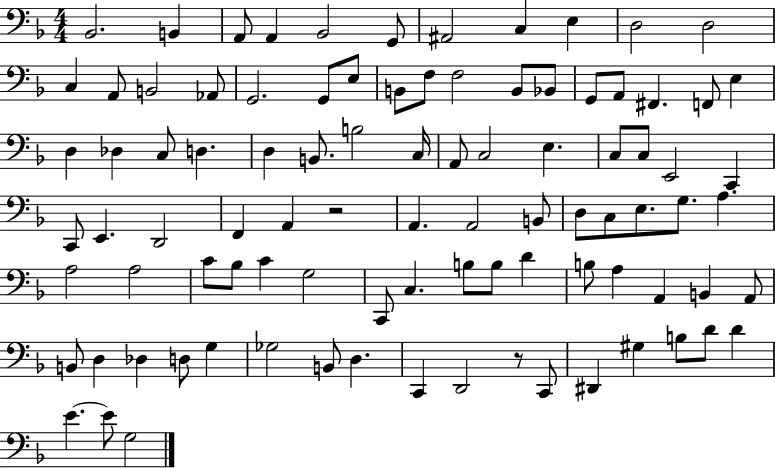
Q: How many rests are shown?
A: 2